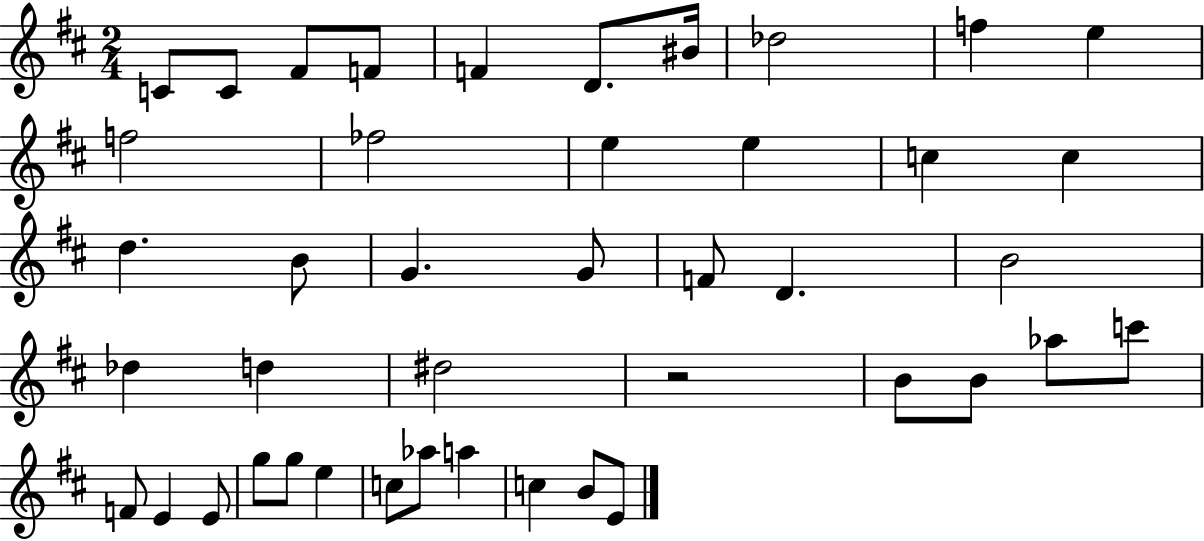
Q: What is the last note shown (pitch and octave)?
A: E4